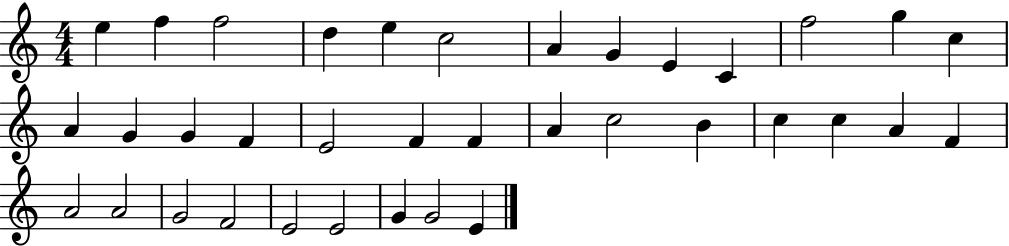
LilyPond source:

{
  \clef treble
  \numericTimeSignature
  \time 4/4
  \key c \major
  e''4 f''4 f''2 | d''4 e''4 c''2 | a'4 g'4 e'4 c'4 | f''2 g''4 c''4 | \break a'4 g'4 g'4 f'4 | e'2 f'4 f'4 | a'4 c''2 b'4 | c''4 c''4 a'4 f'4 | \break a'2 a'2 | g'2 f'2 | e'2 e'2 | g'4 g'2 e'4 | \break \bar "|."
}